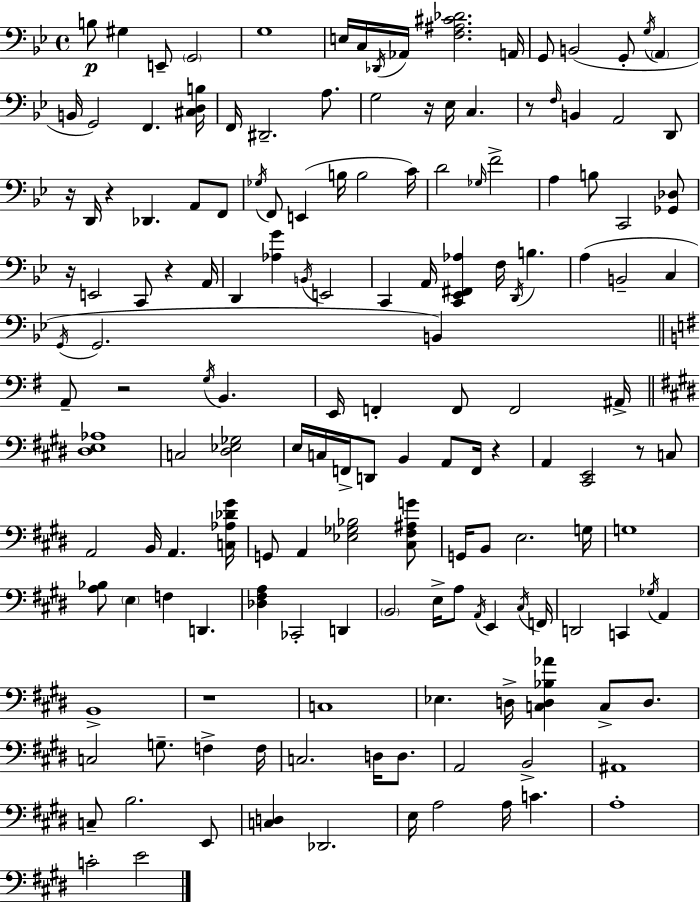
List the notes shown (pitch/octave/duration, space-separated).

B3/e G#3/q E2/e G2/h G3/w E3/s C3/s {Db2/s} Ab2/s [F3,A#3,C#4,Db4]/h. A2/s G2/e B2/h G2/e {G3/s} A2/q B2/s G2/h F2/q. [C#3,D3,B3]/s F2/s D#2/h. A3/e. G3/h R/s Eb3/s C3/q. R/e {F3/s} B2/q A2/h D2/e R/s D2/s R/q Db2/q. A2/e F2/e {Gb3/s} F2/e E2/q B3/s B3/h C4/s D4/h {Gb3/s} F4/h A3/q B3/e C2/h [Gb2,Db3]/e R/s E2/h C2/e R/q A2/s D2/q [Ab3,G4]/q {B2/s} E2/h C2/q A2/s [C2,Eb2,F#2,Ab3]/q F3/s {D2/s} B3/q. A3/q B2/h C3/q {G2/s} G2/h. B2/q A2/e R/h {G3/s} B2/q. E2/s F2/q F2/e F2/h A#2/s [D#3,E3,Ab3]/w C3/h [D#3,Eb3,Gb3]/h E3/s C3/s F2/s D2/e B2/q A2/e F2/s R/q A2/q [C#2,E2]/h R/e C3/e A2/h B2/s A2/q. [C3,Ab3,Db4,G#4]/s G2/e A2/q [Eb3,Gb3,Bb3]/h [C#3,F#3,A#3,G4]/e G2/s B2/e E3/h. G3/s G3/w [A3,Bb3]/e E3/q F3/q D2/q. [Db3,F#3,A3]/q Cb2/h D2/q B2/h E3/s A3/e {A2/s} E2/q {C#3/s} F2/s D2/h C2/q {Gb3/s} A2/q B2/w R/w C3/w Eb3/q. D3/s [C3,D3,Bb3,Ab4]/q C3/e D3/e. C3/h G3/e. F3/q F3/s C3/h. D3/s D3/e. A2/h B2/h A#2/w C3/e B3/h. E2/e [C3,D3]/q Db2/h. E3/s A3/h A3/s C4/q. A3/w C4/h E4/h